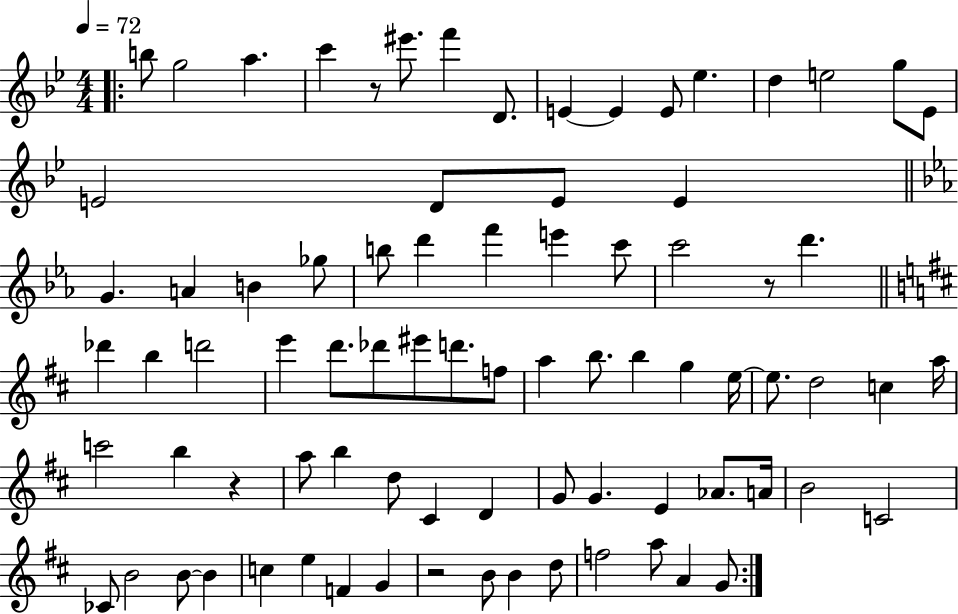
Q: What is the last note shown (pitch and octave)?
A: G4